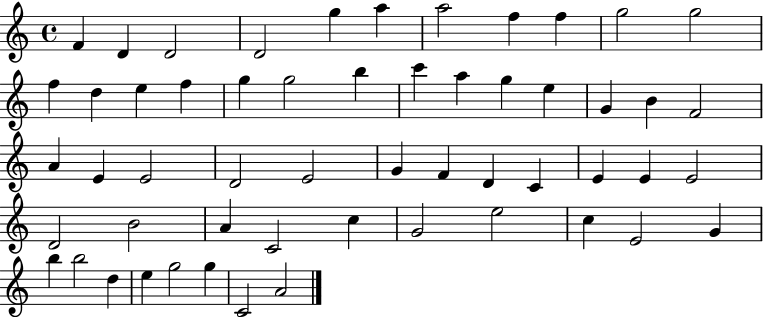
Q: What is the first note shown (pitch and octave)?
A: F4